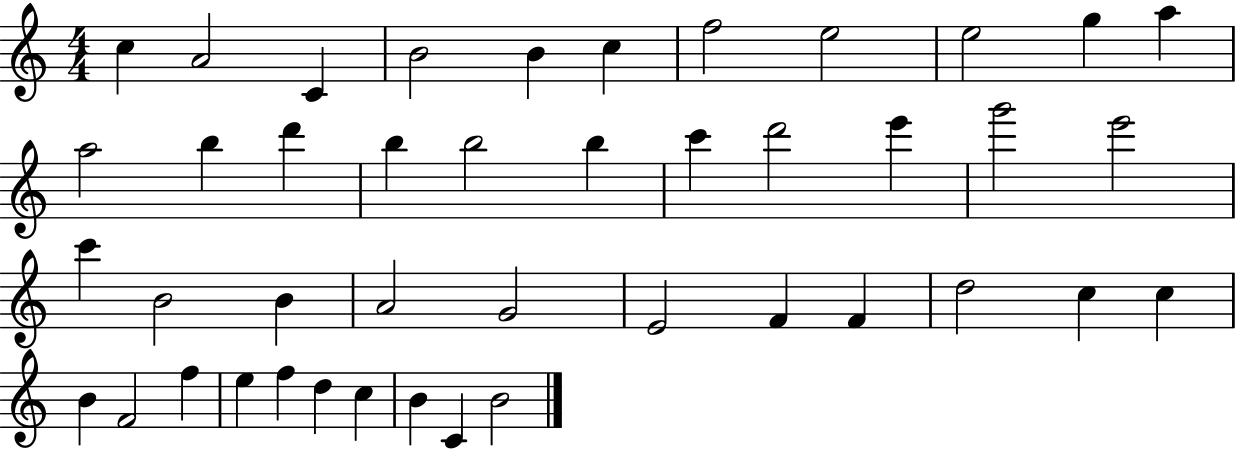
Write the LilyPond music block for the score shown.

{
  \clef treble
  \numericTimeSignature
  \time 4/4
  \key c \major
  c''4 a'2 c'4 | b'2 b'4 c''4 | f''2 e''2 | e''2 g''4 a''4 | \break a''2 b''4 d'''4 | b''4 b''2 b''4 | c'''4 d'''2 e'''4 | g'''2 e'''2 | \break c'''4 b'2 b'4 | a'2 g'2 | e'2 f'4 f'4 | d''2 c''4 c''4 | \break b'4 f'2 f''4 | e''4 f''4 d''4 c''4 | b'4 c'4 b'2 | \bar "|."
}